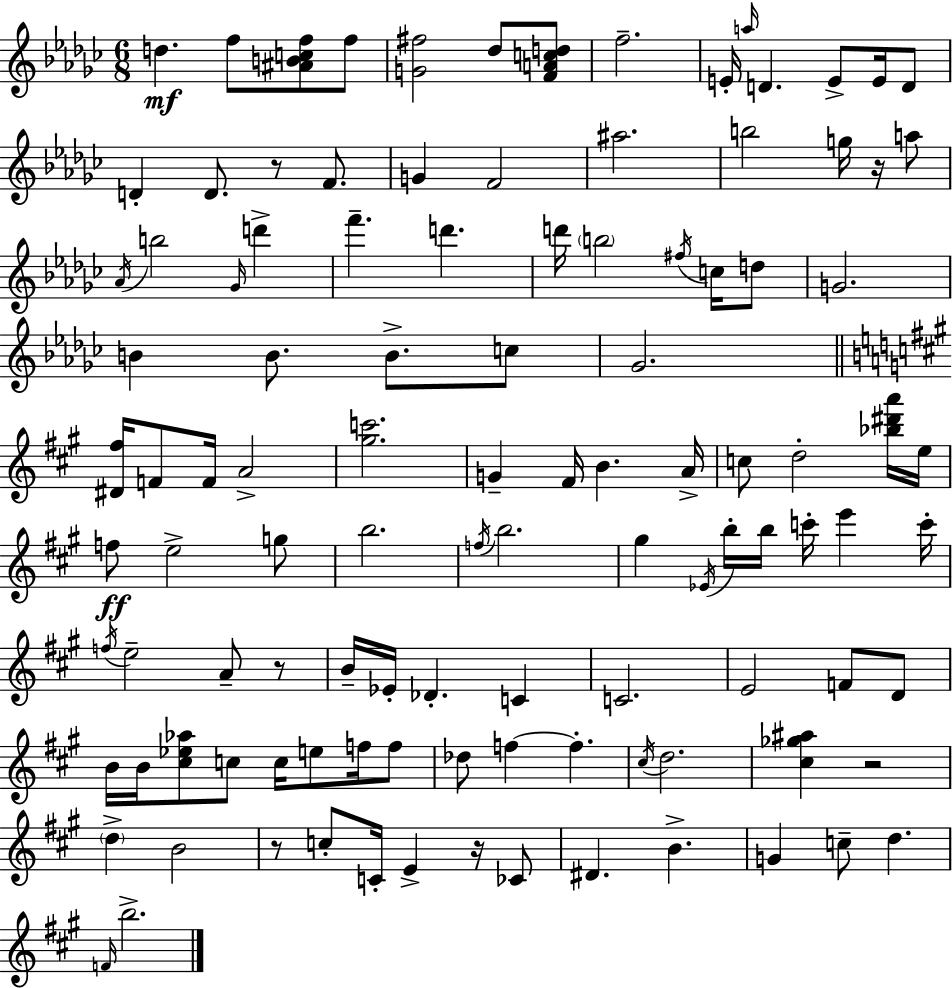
X:1
T:
M:6/8
L:1/8
K:Ebm
!mf!=d3 f [^A=B=cf] f | [=G^f]4 d [=F=A=c=d] | !tenuto!f6 | .=E/2 {=a/2} =D3 !accent!=E =E/2 =D |
.=D2 =D3/2 z F3/2 | =G2 F4 | ^a6 | =b4 =g/2 z/2 =a |
{/A/2} =b4 {G/2} !accent!=d'2 | !tenuto!f'3 =d'3 | =d'/2 =b4 {/^f/2} =c/2 =d | =G6 |
=B2 =B3/2 !accent!=B3/2 =c | G6 ||
K:A
[^Df]/2 =F =F/2 !accent!A4 | [g=c']6 | !tenuto!=G2 F/2 B3 !accent!A/2 | =c .d4 [_b^d'a']/2 e/2 |
!ff!=f !accent!e4 =g | b6 | {/=f/2} b6 | g2 {/_E/2} .b/2 b/2 .=c'/2 =e'2 .=c'/2 |
{/=f/2} !tenuto!e4 !tenuto!A z | !tenuto!B/2 ._E/2 ._D3 =C2 | =C6 | E4 =F D |
B/2 B/2 [c_e_a] =c =c/2 =e =f/2 =f | _d =f2- .=f3 | {/c/2} d6 | [c_g^a]2 z4 |
!accent!d2 B4 | z .=c .=C/2 !accent!E2 z/2 _C | ^D3 !accent!B3 | =G2 !tenuto!=c d3 |
{=F/2} !accent!b6 |]